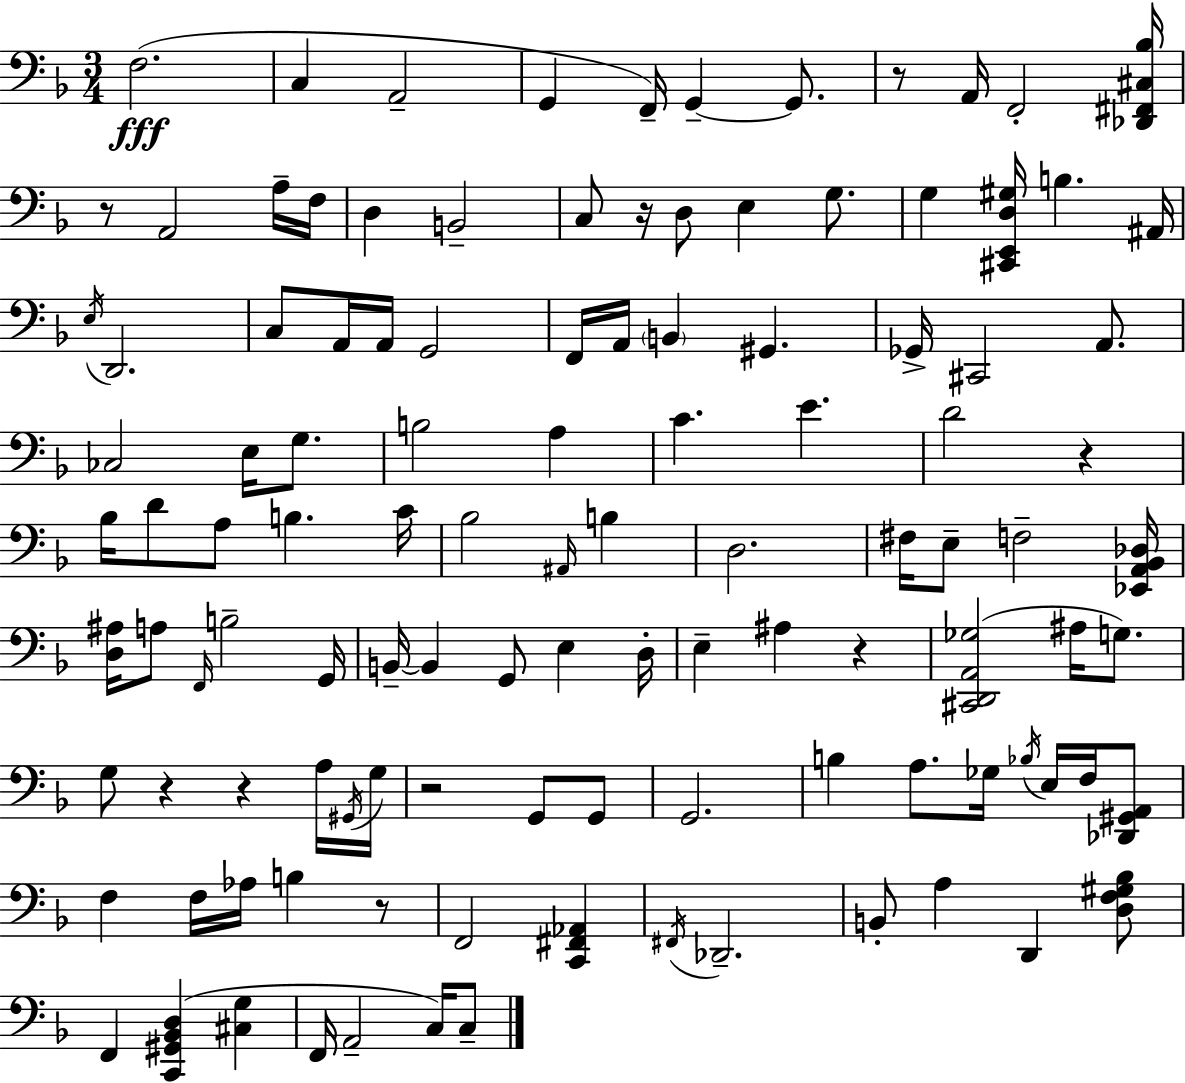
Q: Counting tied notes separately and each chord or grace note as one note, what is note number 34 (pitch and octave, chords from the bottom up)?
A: Gb2